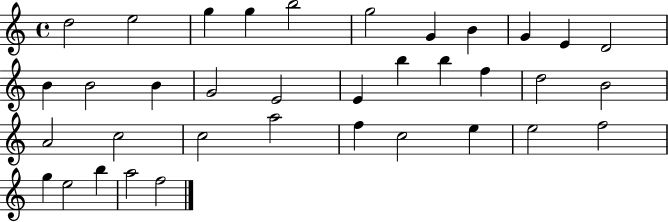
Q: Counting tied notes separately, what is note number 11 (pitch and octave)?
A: D4